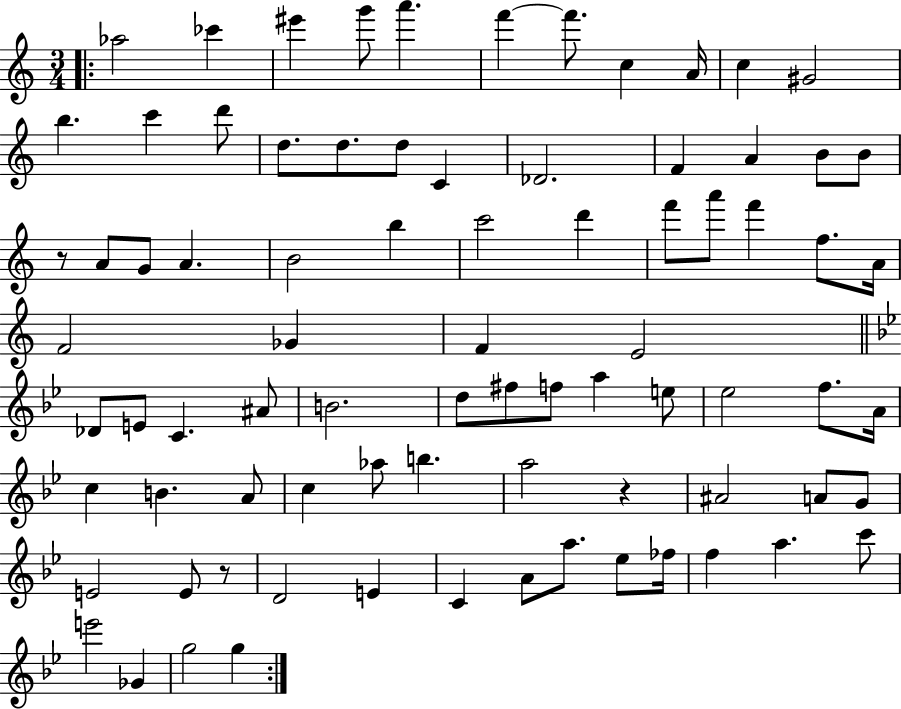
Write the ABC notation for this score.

X:1
T:
M:3/4
L:1/8
K:C
|: _a4 _c'2 | ^e'2 g' a'3 | f'2- f'3/2 c2 A/2 | c2 ^G4 |
b3 c'2 d' | d3/2 d3/2 d C2 | _D6 | F2 A2 B B |
z A G A3 | B4 b2 | c'4 d'2 | f' a' f'2 f3/2 A/2 |
F4 _G2 | F2 E4 ||
K:Bb
_D =E C3 ^A | =B6 | d ^f =f a2 =e | e4 f3/2 A/2 |
c2 =B3 A | c2 _a =b3 | a4 z2 | ^A4 =A G |
=E4 =E z | D4 =E2 | C2 A a3/2 e _f/2 | f2 a3 c' |
=e'4 _G2 | g4 g2 :|